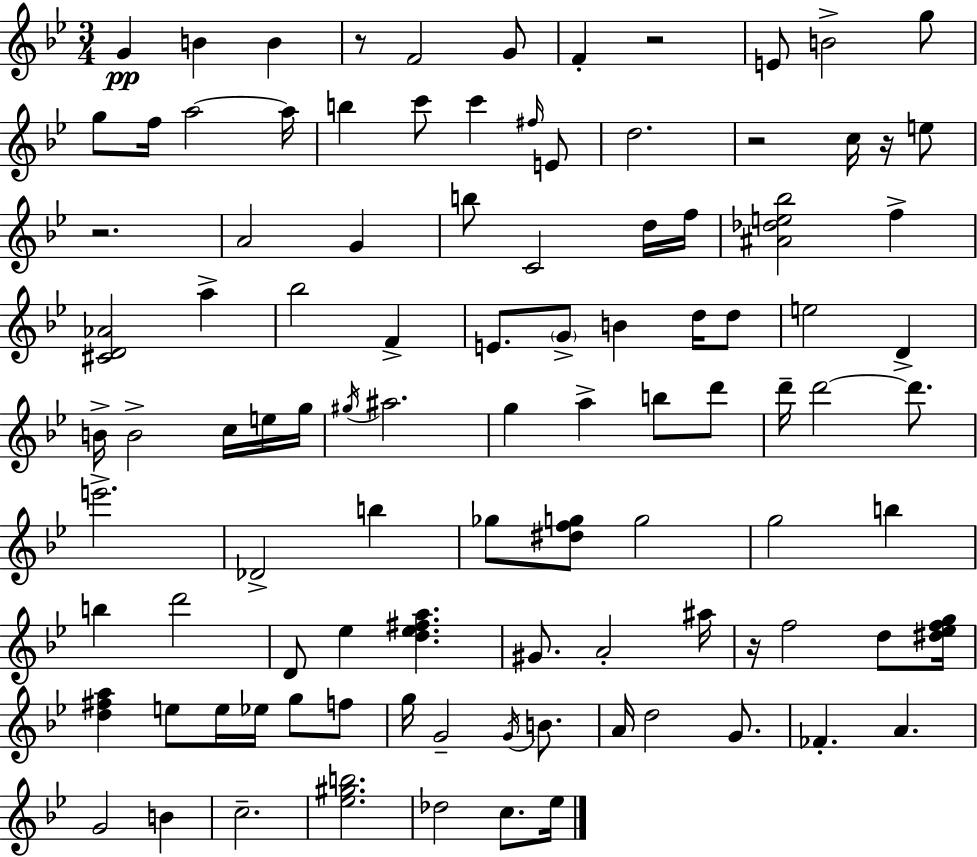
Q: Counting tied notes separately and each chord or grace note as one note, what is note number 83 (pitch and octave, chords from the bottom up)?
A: B4